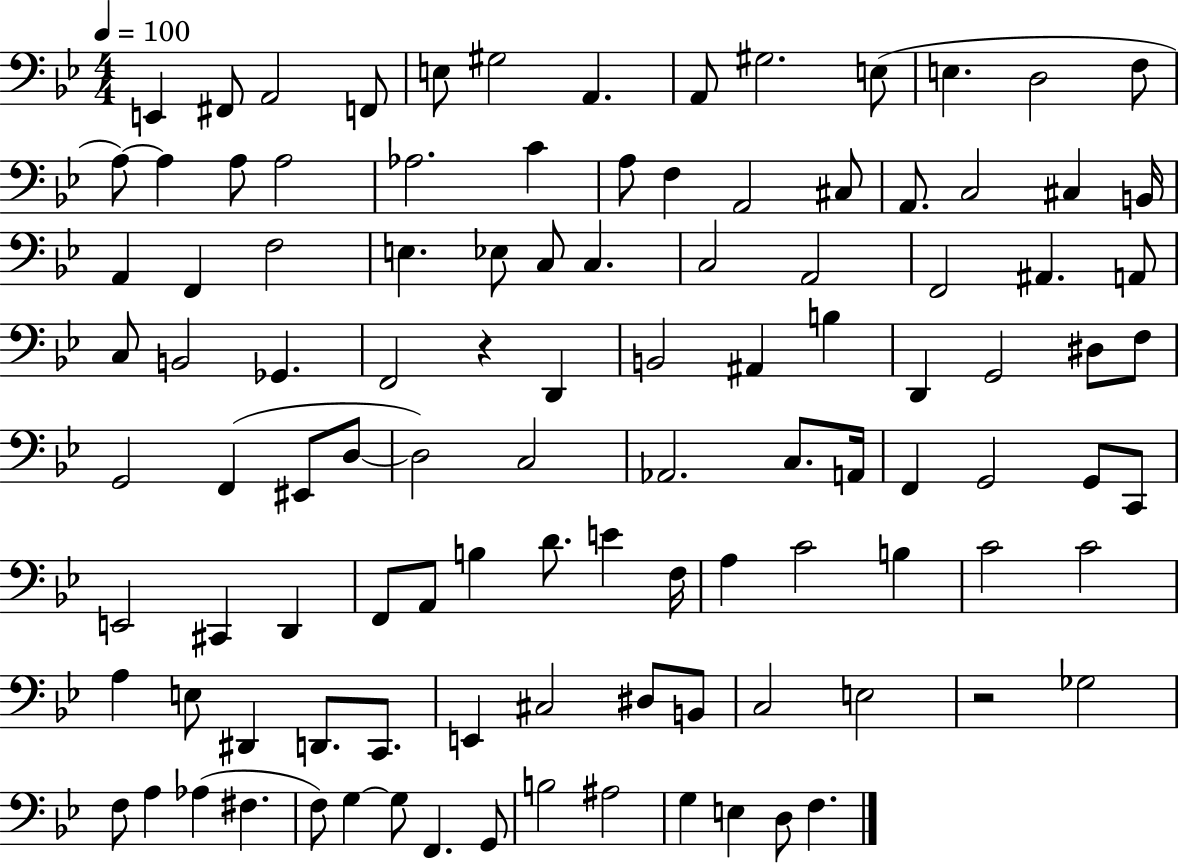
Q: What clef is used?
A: bass